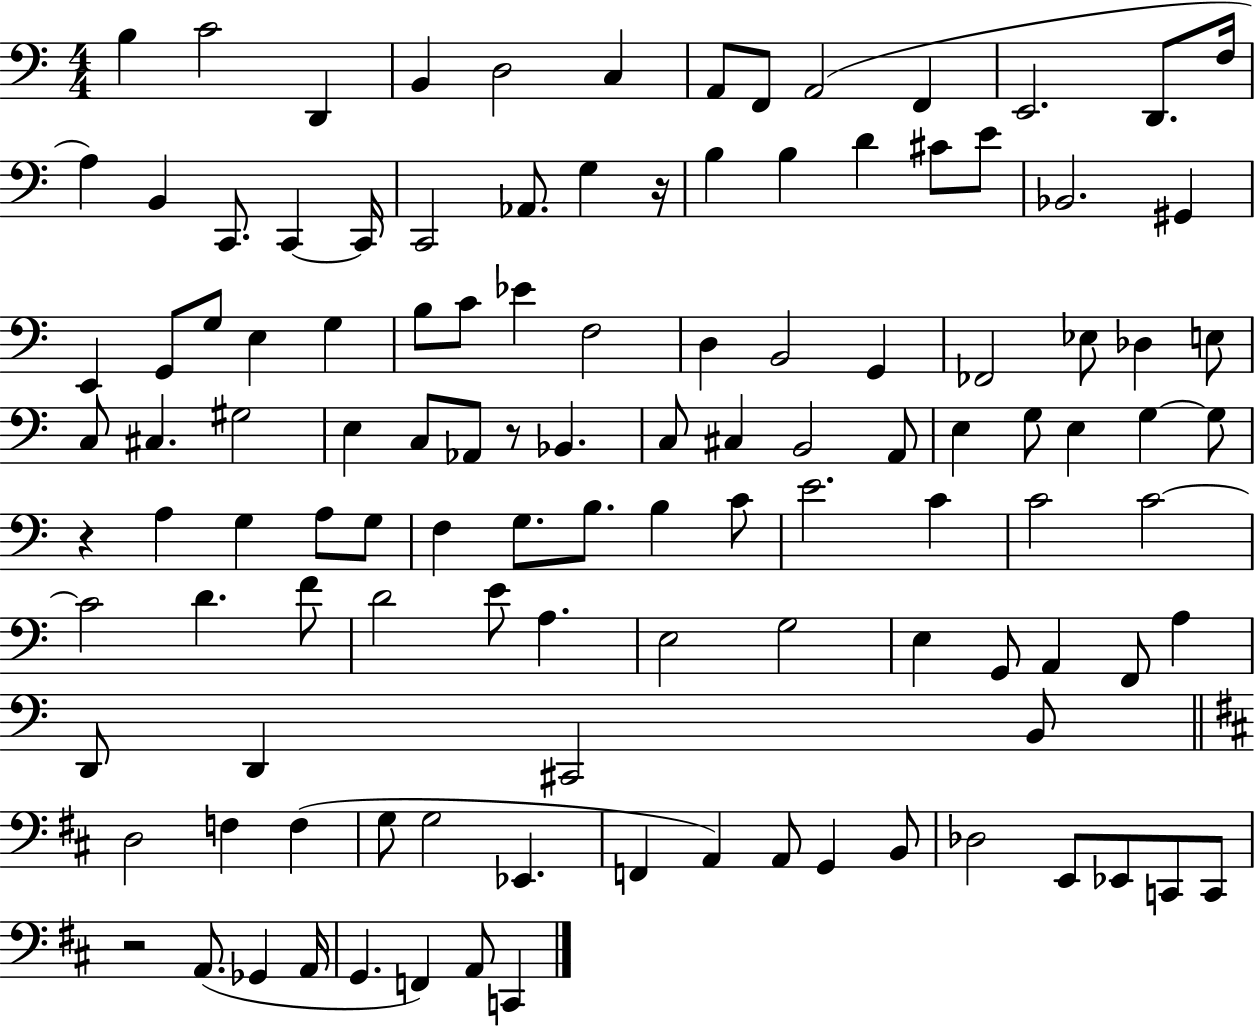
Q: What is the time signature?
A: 4/4